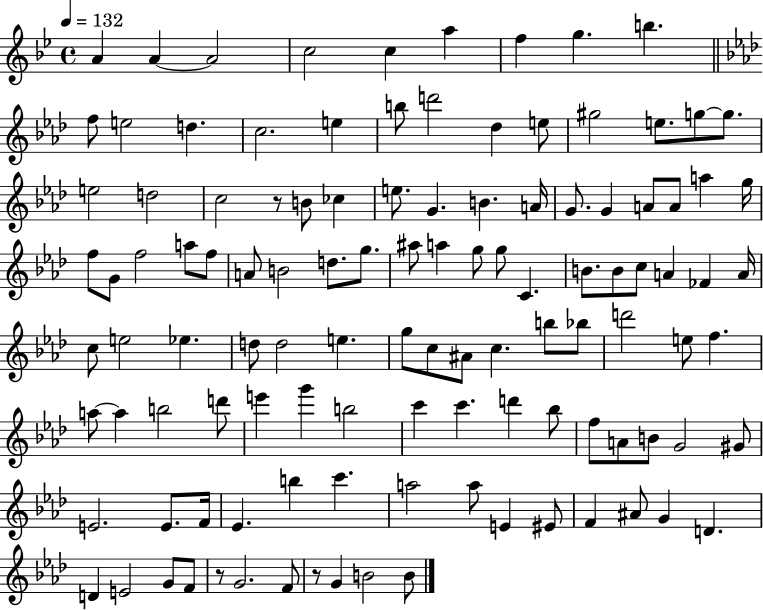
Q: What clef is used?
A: treble